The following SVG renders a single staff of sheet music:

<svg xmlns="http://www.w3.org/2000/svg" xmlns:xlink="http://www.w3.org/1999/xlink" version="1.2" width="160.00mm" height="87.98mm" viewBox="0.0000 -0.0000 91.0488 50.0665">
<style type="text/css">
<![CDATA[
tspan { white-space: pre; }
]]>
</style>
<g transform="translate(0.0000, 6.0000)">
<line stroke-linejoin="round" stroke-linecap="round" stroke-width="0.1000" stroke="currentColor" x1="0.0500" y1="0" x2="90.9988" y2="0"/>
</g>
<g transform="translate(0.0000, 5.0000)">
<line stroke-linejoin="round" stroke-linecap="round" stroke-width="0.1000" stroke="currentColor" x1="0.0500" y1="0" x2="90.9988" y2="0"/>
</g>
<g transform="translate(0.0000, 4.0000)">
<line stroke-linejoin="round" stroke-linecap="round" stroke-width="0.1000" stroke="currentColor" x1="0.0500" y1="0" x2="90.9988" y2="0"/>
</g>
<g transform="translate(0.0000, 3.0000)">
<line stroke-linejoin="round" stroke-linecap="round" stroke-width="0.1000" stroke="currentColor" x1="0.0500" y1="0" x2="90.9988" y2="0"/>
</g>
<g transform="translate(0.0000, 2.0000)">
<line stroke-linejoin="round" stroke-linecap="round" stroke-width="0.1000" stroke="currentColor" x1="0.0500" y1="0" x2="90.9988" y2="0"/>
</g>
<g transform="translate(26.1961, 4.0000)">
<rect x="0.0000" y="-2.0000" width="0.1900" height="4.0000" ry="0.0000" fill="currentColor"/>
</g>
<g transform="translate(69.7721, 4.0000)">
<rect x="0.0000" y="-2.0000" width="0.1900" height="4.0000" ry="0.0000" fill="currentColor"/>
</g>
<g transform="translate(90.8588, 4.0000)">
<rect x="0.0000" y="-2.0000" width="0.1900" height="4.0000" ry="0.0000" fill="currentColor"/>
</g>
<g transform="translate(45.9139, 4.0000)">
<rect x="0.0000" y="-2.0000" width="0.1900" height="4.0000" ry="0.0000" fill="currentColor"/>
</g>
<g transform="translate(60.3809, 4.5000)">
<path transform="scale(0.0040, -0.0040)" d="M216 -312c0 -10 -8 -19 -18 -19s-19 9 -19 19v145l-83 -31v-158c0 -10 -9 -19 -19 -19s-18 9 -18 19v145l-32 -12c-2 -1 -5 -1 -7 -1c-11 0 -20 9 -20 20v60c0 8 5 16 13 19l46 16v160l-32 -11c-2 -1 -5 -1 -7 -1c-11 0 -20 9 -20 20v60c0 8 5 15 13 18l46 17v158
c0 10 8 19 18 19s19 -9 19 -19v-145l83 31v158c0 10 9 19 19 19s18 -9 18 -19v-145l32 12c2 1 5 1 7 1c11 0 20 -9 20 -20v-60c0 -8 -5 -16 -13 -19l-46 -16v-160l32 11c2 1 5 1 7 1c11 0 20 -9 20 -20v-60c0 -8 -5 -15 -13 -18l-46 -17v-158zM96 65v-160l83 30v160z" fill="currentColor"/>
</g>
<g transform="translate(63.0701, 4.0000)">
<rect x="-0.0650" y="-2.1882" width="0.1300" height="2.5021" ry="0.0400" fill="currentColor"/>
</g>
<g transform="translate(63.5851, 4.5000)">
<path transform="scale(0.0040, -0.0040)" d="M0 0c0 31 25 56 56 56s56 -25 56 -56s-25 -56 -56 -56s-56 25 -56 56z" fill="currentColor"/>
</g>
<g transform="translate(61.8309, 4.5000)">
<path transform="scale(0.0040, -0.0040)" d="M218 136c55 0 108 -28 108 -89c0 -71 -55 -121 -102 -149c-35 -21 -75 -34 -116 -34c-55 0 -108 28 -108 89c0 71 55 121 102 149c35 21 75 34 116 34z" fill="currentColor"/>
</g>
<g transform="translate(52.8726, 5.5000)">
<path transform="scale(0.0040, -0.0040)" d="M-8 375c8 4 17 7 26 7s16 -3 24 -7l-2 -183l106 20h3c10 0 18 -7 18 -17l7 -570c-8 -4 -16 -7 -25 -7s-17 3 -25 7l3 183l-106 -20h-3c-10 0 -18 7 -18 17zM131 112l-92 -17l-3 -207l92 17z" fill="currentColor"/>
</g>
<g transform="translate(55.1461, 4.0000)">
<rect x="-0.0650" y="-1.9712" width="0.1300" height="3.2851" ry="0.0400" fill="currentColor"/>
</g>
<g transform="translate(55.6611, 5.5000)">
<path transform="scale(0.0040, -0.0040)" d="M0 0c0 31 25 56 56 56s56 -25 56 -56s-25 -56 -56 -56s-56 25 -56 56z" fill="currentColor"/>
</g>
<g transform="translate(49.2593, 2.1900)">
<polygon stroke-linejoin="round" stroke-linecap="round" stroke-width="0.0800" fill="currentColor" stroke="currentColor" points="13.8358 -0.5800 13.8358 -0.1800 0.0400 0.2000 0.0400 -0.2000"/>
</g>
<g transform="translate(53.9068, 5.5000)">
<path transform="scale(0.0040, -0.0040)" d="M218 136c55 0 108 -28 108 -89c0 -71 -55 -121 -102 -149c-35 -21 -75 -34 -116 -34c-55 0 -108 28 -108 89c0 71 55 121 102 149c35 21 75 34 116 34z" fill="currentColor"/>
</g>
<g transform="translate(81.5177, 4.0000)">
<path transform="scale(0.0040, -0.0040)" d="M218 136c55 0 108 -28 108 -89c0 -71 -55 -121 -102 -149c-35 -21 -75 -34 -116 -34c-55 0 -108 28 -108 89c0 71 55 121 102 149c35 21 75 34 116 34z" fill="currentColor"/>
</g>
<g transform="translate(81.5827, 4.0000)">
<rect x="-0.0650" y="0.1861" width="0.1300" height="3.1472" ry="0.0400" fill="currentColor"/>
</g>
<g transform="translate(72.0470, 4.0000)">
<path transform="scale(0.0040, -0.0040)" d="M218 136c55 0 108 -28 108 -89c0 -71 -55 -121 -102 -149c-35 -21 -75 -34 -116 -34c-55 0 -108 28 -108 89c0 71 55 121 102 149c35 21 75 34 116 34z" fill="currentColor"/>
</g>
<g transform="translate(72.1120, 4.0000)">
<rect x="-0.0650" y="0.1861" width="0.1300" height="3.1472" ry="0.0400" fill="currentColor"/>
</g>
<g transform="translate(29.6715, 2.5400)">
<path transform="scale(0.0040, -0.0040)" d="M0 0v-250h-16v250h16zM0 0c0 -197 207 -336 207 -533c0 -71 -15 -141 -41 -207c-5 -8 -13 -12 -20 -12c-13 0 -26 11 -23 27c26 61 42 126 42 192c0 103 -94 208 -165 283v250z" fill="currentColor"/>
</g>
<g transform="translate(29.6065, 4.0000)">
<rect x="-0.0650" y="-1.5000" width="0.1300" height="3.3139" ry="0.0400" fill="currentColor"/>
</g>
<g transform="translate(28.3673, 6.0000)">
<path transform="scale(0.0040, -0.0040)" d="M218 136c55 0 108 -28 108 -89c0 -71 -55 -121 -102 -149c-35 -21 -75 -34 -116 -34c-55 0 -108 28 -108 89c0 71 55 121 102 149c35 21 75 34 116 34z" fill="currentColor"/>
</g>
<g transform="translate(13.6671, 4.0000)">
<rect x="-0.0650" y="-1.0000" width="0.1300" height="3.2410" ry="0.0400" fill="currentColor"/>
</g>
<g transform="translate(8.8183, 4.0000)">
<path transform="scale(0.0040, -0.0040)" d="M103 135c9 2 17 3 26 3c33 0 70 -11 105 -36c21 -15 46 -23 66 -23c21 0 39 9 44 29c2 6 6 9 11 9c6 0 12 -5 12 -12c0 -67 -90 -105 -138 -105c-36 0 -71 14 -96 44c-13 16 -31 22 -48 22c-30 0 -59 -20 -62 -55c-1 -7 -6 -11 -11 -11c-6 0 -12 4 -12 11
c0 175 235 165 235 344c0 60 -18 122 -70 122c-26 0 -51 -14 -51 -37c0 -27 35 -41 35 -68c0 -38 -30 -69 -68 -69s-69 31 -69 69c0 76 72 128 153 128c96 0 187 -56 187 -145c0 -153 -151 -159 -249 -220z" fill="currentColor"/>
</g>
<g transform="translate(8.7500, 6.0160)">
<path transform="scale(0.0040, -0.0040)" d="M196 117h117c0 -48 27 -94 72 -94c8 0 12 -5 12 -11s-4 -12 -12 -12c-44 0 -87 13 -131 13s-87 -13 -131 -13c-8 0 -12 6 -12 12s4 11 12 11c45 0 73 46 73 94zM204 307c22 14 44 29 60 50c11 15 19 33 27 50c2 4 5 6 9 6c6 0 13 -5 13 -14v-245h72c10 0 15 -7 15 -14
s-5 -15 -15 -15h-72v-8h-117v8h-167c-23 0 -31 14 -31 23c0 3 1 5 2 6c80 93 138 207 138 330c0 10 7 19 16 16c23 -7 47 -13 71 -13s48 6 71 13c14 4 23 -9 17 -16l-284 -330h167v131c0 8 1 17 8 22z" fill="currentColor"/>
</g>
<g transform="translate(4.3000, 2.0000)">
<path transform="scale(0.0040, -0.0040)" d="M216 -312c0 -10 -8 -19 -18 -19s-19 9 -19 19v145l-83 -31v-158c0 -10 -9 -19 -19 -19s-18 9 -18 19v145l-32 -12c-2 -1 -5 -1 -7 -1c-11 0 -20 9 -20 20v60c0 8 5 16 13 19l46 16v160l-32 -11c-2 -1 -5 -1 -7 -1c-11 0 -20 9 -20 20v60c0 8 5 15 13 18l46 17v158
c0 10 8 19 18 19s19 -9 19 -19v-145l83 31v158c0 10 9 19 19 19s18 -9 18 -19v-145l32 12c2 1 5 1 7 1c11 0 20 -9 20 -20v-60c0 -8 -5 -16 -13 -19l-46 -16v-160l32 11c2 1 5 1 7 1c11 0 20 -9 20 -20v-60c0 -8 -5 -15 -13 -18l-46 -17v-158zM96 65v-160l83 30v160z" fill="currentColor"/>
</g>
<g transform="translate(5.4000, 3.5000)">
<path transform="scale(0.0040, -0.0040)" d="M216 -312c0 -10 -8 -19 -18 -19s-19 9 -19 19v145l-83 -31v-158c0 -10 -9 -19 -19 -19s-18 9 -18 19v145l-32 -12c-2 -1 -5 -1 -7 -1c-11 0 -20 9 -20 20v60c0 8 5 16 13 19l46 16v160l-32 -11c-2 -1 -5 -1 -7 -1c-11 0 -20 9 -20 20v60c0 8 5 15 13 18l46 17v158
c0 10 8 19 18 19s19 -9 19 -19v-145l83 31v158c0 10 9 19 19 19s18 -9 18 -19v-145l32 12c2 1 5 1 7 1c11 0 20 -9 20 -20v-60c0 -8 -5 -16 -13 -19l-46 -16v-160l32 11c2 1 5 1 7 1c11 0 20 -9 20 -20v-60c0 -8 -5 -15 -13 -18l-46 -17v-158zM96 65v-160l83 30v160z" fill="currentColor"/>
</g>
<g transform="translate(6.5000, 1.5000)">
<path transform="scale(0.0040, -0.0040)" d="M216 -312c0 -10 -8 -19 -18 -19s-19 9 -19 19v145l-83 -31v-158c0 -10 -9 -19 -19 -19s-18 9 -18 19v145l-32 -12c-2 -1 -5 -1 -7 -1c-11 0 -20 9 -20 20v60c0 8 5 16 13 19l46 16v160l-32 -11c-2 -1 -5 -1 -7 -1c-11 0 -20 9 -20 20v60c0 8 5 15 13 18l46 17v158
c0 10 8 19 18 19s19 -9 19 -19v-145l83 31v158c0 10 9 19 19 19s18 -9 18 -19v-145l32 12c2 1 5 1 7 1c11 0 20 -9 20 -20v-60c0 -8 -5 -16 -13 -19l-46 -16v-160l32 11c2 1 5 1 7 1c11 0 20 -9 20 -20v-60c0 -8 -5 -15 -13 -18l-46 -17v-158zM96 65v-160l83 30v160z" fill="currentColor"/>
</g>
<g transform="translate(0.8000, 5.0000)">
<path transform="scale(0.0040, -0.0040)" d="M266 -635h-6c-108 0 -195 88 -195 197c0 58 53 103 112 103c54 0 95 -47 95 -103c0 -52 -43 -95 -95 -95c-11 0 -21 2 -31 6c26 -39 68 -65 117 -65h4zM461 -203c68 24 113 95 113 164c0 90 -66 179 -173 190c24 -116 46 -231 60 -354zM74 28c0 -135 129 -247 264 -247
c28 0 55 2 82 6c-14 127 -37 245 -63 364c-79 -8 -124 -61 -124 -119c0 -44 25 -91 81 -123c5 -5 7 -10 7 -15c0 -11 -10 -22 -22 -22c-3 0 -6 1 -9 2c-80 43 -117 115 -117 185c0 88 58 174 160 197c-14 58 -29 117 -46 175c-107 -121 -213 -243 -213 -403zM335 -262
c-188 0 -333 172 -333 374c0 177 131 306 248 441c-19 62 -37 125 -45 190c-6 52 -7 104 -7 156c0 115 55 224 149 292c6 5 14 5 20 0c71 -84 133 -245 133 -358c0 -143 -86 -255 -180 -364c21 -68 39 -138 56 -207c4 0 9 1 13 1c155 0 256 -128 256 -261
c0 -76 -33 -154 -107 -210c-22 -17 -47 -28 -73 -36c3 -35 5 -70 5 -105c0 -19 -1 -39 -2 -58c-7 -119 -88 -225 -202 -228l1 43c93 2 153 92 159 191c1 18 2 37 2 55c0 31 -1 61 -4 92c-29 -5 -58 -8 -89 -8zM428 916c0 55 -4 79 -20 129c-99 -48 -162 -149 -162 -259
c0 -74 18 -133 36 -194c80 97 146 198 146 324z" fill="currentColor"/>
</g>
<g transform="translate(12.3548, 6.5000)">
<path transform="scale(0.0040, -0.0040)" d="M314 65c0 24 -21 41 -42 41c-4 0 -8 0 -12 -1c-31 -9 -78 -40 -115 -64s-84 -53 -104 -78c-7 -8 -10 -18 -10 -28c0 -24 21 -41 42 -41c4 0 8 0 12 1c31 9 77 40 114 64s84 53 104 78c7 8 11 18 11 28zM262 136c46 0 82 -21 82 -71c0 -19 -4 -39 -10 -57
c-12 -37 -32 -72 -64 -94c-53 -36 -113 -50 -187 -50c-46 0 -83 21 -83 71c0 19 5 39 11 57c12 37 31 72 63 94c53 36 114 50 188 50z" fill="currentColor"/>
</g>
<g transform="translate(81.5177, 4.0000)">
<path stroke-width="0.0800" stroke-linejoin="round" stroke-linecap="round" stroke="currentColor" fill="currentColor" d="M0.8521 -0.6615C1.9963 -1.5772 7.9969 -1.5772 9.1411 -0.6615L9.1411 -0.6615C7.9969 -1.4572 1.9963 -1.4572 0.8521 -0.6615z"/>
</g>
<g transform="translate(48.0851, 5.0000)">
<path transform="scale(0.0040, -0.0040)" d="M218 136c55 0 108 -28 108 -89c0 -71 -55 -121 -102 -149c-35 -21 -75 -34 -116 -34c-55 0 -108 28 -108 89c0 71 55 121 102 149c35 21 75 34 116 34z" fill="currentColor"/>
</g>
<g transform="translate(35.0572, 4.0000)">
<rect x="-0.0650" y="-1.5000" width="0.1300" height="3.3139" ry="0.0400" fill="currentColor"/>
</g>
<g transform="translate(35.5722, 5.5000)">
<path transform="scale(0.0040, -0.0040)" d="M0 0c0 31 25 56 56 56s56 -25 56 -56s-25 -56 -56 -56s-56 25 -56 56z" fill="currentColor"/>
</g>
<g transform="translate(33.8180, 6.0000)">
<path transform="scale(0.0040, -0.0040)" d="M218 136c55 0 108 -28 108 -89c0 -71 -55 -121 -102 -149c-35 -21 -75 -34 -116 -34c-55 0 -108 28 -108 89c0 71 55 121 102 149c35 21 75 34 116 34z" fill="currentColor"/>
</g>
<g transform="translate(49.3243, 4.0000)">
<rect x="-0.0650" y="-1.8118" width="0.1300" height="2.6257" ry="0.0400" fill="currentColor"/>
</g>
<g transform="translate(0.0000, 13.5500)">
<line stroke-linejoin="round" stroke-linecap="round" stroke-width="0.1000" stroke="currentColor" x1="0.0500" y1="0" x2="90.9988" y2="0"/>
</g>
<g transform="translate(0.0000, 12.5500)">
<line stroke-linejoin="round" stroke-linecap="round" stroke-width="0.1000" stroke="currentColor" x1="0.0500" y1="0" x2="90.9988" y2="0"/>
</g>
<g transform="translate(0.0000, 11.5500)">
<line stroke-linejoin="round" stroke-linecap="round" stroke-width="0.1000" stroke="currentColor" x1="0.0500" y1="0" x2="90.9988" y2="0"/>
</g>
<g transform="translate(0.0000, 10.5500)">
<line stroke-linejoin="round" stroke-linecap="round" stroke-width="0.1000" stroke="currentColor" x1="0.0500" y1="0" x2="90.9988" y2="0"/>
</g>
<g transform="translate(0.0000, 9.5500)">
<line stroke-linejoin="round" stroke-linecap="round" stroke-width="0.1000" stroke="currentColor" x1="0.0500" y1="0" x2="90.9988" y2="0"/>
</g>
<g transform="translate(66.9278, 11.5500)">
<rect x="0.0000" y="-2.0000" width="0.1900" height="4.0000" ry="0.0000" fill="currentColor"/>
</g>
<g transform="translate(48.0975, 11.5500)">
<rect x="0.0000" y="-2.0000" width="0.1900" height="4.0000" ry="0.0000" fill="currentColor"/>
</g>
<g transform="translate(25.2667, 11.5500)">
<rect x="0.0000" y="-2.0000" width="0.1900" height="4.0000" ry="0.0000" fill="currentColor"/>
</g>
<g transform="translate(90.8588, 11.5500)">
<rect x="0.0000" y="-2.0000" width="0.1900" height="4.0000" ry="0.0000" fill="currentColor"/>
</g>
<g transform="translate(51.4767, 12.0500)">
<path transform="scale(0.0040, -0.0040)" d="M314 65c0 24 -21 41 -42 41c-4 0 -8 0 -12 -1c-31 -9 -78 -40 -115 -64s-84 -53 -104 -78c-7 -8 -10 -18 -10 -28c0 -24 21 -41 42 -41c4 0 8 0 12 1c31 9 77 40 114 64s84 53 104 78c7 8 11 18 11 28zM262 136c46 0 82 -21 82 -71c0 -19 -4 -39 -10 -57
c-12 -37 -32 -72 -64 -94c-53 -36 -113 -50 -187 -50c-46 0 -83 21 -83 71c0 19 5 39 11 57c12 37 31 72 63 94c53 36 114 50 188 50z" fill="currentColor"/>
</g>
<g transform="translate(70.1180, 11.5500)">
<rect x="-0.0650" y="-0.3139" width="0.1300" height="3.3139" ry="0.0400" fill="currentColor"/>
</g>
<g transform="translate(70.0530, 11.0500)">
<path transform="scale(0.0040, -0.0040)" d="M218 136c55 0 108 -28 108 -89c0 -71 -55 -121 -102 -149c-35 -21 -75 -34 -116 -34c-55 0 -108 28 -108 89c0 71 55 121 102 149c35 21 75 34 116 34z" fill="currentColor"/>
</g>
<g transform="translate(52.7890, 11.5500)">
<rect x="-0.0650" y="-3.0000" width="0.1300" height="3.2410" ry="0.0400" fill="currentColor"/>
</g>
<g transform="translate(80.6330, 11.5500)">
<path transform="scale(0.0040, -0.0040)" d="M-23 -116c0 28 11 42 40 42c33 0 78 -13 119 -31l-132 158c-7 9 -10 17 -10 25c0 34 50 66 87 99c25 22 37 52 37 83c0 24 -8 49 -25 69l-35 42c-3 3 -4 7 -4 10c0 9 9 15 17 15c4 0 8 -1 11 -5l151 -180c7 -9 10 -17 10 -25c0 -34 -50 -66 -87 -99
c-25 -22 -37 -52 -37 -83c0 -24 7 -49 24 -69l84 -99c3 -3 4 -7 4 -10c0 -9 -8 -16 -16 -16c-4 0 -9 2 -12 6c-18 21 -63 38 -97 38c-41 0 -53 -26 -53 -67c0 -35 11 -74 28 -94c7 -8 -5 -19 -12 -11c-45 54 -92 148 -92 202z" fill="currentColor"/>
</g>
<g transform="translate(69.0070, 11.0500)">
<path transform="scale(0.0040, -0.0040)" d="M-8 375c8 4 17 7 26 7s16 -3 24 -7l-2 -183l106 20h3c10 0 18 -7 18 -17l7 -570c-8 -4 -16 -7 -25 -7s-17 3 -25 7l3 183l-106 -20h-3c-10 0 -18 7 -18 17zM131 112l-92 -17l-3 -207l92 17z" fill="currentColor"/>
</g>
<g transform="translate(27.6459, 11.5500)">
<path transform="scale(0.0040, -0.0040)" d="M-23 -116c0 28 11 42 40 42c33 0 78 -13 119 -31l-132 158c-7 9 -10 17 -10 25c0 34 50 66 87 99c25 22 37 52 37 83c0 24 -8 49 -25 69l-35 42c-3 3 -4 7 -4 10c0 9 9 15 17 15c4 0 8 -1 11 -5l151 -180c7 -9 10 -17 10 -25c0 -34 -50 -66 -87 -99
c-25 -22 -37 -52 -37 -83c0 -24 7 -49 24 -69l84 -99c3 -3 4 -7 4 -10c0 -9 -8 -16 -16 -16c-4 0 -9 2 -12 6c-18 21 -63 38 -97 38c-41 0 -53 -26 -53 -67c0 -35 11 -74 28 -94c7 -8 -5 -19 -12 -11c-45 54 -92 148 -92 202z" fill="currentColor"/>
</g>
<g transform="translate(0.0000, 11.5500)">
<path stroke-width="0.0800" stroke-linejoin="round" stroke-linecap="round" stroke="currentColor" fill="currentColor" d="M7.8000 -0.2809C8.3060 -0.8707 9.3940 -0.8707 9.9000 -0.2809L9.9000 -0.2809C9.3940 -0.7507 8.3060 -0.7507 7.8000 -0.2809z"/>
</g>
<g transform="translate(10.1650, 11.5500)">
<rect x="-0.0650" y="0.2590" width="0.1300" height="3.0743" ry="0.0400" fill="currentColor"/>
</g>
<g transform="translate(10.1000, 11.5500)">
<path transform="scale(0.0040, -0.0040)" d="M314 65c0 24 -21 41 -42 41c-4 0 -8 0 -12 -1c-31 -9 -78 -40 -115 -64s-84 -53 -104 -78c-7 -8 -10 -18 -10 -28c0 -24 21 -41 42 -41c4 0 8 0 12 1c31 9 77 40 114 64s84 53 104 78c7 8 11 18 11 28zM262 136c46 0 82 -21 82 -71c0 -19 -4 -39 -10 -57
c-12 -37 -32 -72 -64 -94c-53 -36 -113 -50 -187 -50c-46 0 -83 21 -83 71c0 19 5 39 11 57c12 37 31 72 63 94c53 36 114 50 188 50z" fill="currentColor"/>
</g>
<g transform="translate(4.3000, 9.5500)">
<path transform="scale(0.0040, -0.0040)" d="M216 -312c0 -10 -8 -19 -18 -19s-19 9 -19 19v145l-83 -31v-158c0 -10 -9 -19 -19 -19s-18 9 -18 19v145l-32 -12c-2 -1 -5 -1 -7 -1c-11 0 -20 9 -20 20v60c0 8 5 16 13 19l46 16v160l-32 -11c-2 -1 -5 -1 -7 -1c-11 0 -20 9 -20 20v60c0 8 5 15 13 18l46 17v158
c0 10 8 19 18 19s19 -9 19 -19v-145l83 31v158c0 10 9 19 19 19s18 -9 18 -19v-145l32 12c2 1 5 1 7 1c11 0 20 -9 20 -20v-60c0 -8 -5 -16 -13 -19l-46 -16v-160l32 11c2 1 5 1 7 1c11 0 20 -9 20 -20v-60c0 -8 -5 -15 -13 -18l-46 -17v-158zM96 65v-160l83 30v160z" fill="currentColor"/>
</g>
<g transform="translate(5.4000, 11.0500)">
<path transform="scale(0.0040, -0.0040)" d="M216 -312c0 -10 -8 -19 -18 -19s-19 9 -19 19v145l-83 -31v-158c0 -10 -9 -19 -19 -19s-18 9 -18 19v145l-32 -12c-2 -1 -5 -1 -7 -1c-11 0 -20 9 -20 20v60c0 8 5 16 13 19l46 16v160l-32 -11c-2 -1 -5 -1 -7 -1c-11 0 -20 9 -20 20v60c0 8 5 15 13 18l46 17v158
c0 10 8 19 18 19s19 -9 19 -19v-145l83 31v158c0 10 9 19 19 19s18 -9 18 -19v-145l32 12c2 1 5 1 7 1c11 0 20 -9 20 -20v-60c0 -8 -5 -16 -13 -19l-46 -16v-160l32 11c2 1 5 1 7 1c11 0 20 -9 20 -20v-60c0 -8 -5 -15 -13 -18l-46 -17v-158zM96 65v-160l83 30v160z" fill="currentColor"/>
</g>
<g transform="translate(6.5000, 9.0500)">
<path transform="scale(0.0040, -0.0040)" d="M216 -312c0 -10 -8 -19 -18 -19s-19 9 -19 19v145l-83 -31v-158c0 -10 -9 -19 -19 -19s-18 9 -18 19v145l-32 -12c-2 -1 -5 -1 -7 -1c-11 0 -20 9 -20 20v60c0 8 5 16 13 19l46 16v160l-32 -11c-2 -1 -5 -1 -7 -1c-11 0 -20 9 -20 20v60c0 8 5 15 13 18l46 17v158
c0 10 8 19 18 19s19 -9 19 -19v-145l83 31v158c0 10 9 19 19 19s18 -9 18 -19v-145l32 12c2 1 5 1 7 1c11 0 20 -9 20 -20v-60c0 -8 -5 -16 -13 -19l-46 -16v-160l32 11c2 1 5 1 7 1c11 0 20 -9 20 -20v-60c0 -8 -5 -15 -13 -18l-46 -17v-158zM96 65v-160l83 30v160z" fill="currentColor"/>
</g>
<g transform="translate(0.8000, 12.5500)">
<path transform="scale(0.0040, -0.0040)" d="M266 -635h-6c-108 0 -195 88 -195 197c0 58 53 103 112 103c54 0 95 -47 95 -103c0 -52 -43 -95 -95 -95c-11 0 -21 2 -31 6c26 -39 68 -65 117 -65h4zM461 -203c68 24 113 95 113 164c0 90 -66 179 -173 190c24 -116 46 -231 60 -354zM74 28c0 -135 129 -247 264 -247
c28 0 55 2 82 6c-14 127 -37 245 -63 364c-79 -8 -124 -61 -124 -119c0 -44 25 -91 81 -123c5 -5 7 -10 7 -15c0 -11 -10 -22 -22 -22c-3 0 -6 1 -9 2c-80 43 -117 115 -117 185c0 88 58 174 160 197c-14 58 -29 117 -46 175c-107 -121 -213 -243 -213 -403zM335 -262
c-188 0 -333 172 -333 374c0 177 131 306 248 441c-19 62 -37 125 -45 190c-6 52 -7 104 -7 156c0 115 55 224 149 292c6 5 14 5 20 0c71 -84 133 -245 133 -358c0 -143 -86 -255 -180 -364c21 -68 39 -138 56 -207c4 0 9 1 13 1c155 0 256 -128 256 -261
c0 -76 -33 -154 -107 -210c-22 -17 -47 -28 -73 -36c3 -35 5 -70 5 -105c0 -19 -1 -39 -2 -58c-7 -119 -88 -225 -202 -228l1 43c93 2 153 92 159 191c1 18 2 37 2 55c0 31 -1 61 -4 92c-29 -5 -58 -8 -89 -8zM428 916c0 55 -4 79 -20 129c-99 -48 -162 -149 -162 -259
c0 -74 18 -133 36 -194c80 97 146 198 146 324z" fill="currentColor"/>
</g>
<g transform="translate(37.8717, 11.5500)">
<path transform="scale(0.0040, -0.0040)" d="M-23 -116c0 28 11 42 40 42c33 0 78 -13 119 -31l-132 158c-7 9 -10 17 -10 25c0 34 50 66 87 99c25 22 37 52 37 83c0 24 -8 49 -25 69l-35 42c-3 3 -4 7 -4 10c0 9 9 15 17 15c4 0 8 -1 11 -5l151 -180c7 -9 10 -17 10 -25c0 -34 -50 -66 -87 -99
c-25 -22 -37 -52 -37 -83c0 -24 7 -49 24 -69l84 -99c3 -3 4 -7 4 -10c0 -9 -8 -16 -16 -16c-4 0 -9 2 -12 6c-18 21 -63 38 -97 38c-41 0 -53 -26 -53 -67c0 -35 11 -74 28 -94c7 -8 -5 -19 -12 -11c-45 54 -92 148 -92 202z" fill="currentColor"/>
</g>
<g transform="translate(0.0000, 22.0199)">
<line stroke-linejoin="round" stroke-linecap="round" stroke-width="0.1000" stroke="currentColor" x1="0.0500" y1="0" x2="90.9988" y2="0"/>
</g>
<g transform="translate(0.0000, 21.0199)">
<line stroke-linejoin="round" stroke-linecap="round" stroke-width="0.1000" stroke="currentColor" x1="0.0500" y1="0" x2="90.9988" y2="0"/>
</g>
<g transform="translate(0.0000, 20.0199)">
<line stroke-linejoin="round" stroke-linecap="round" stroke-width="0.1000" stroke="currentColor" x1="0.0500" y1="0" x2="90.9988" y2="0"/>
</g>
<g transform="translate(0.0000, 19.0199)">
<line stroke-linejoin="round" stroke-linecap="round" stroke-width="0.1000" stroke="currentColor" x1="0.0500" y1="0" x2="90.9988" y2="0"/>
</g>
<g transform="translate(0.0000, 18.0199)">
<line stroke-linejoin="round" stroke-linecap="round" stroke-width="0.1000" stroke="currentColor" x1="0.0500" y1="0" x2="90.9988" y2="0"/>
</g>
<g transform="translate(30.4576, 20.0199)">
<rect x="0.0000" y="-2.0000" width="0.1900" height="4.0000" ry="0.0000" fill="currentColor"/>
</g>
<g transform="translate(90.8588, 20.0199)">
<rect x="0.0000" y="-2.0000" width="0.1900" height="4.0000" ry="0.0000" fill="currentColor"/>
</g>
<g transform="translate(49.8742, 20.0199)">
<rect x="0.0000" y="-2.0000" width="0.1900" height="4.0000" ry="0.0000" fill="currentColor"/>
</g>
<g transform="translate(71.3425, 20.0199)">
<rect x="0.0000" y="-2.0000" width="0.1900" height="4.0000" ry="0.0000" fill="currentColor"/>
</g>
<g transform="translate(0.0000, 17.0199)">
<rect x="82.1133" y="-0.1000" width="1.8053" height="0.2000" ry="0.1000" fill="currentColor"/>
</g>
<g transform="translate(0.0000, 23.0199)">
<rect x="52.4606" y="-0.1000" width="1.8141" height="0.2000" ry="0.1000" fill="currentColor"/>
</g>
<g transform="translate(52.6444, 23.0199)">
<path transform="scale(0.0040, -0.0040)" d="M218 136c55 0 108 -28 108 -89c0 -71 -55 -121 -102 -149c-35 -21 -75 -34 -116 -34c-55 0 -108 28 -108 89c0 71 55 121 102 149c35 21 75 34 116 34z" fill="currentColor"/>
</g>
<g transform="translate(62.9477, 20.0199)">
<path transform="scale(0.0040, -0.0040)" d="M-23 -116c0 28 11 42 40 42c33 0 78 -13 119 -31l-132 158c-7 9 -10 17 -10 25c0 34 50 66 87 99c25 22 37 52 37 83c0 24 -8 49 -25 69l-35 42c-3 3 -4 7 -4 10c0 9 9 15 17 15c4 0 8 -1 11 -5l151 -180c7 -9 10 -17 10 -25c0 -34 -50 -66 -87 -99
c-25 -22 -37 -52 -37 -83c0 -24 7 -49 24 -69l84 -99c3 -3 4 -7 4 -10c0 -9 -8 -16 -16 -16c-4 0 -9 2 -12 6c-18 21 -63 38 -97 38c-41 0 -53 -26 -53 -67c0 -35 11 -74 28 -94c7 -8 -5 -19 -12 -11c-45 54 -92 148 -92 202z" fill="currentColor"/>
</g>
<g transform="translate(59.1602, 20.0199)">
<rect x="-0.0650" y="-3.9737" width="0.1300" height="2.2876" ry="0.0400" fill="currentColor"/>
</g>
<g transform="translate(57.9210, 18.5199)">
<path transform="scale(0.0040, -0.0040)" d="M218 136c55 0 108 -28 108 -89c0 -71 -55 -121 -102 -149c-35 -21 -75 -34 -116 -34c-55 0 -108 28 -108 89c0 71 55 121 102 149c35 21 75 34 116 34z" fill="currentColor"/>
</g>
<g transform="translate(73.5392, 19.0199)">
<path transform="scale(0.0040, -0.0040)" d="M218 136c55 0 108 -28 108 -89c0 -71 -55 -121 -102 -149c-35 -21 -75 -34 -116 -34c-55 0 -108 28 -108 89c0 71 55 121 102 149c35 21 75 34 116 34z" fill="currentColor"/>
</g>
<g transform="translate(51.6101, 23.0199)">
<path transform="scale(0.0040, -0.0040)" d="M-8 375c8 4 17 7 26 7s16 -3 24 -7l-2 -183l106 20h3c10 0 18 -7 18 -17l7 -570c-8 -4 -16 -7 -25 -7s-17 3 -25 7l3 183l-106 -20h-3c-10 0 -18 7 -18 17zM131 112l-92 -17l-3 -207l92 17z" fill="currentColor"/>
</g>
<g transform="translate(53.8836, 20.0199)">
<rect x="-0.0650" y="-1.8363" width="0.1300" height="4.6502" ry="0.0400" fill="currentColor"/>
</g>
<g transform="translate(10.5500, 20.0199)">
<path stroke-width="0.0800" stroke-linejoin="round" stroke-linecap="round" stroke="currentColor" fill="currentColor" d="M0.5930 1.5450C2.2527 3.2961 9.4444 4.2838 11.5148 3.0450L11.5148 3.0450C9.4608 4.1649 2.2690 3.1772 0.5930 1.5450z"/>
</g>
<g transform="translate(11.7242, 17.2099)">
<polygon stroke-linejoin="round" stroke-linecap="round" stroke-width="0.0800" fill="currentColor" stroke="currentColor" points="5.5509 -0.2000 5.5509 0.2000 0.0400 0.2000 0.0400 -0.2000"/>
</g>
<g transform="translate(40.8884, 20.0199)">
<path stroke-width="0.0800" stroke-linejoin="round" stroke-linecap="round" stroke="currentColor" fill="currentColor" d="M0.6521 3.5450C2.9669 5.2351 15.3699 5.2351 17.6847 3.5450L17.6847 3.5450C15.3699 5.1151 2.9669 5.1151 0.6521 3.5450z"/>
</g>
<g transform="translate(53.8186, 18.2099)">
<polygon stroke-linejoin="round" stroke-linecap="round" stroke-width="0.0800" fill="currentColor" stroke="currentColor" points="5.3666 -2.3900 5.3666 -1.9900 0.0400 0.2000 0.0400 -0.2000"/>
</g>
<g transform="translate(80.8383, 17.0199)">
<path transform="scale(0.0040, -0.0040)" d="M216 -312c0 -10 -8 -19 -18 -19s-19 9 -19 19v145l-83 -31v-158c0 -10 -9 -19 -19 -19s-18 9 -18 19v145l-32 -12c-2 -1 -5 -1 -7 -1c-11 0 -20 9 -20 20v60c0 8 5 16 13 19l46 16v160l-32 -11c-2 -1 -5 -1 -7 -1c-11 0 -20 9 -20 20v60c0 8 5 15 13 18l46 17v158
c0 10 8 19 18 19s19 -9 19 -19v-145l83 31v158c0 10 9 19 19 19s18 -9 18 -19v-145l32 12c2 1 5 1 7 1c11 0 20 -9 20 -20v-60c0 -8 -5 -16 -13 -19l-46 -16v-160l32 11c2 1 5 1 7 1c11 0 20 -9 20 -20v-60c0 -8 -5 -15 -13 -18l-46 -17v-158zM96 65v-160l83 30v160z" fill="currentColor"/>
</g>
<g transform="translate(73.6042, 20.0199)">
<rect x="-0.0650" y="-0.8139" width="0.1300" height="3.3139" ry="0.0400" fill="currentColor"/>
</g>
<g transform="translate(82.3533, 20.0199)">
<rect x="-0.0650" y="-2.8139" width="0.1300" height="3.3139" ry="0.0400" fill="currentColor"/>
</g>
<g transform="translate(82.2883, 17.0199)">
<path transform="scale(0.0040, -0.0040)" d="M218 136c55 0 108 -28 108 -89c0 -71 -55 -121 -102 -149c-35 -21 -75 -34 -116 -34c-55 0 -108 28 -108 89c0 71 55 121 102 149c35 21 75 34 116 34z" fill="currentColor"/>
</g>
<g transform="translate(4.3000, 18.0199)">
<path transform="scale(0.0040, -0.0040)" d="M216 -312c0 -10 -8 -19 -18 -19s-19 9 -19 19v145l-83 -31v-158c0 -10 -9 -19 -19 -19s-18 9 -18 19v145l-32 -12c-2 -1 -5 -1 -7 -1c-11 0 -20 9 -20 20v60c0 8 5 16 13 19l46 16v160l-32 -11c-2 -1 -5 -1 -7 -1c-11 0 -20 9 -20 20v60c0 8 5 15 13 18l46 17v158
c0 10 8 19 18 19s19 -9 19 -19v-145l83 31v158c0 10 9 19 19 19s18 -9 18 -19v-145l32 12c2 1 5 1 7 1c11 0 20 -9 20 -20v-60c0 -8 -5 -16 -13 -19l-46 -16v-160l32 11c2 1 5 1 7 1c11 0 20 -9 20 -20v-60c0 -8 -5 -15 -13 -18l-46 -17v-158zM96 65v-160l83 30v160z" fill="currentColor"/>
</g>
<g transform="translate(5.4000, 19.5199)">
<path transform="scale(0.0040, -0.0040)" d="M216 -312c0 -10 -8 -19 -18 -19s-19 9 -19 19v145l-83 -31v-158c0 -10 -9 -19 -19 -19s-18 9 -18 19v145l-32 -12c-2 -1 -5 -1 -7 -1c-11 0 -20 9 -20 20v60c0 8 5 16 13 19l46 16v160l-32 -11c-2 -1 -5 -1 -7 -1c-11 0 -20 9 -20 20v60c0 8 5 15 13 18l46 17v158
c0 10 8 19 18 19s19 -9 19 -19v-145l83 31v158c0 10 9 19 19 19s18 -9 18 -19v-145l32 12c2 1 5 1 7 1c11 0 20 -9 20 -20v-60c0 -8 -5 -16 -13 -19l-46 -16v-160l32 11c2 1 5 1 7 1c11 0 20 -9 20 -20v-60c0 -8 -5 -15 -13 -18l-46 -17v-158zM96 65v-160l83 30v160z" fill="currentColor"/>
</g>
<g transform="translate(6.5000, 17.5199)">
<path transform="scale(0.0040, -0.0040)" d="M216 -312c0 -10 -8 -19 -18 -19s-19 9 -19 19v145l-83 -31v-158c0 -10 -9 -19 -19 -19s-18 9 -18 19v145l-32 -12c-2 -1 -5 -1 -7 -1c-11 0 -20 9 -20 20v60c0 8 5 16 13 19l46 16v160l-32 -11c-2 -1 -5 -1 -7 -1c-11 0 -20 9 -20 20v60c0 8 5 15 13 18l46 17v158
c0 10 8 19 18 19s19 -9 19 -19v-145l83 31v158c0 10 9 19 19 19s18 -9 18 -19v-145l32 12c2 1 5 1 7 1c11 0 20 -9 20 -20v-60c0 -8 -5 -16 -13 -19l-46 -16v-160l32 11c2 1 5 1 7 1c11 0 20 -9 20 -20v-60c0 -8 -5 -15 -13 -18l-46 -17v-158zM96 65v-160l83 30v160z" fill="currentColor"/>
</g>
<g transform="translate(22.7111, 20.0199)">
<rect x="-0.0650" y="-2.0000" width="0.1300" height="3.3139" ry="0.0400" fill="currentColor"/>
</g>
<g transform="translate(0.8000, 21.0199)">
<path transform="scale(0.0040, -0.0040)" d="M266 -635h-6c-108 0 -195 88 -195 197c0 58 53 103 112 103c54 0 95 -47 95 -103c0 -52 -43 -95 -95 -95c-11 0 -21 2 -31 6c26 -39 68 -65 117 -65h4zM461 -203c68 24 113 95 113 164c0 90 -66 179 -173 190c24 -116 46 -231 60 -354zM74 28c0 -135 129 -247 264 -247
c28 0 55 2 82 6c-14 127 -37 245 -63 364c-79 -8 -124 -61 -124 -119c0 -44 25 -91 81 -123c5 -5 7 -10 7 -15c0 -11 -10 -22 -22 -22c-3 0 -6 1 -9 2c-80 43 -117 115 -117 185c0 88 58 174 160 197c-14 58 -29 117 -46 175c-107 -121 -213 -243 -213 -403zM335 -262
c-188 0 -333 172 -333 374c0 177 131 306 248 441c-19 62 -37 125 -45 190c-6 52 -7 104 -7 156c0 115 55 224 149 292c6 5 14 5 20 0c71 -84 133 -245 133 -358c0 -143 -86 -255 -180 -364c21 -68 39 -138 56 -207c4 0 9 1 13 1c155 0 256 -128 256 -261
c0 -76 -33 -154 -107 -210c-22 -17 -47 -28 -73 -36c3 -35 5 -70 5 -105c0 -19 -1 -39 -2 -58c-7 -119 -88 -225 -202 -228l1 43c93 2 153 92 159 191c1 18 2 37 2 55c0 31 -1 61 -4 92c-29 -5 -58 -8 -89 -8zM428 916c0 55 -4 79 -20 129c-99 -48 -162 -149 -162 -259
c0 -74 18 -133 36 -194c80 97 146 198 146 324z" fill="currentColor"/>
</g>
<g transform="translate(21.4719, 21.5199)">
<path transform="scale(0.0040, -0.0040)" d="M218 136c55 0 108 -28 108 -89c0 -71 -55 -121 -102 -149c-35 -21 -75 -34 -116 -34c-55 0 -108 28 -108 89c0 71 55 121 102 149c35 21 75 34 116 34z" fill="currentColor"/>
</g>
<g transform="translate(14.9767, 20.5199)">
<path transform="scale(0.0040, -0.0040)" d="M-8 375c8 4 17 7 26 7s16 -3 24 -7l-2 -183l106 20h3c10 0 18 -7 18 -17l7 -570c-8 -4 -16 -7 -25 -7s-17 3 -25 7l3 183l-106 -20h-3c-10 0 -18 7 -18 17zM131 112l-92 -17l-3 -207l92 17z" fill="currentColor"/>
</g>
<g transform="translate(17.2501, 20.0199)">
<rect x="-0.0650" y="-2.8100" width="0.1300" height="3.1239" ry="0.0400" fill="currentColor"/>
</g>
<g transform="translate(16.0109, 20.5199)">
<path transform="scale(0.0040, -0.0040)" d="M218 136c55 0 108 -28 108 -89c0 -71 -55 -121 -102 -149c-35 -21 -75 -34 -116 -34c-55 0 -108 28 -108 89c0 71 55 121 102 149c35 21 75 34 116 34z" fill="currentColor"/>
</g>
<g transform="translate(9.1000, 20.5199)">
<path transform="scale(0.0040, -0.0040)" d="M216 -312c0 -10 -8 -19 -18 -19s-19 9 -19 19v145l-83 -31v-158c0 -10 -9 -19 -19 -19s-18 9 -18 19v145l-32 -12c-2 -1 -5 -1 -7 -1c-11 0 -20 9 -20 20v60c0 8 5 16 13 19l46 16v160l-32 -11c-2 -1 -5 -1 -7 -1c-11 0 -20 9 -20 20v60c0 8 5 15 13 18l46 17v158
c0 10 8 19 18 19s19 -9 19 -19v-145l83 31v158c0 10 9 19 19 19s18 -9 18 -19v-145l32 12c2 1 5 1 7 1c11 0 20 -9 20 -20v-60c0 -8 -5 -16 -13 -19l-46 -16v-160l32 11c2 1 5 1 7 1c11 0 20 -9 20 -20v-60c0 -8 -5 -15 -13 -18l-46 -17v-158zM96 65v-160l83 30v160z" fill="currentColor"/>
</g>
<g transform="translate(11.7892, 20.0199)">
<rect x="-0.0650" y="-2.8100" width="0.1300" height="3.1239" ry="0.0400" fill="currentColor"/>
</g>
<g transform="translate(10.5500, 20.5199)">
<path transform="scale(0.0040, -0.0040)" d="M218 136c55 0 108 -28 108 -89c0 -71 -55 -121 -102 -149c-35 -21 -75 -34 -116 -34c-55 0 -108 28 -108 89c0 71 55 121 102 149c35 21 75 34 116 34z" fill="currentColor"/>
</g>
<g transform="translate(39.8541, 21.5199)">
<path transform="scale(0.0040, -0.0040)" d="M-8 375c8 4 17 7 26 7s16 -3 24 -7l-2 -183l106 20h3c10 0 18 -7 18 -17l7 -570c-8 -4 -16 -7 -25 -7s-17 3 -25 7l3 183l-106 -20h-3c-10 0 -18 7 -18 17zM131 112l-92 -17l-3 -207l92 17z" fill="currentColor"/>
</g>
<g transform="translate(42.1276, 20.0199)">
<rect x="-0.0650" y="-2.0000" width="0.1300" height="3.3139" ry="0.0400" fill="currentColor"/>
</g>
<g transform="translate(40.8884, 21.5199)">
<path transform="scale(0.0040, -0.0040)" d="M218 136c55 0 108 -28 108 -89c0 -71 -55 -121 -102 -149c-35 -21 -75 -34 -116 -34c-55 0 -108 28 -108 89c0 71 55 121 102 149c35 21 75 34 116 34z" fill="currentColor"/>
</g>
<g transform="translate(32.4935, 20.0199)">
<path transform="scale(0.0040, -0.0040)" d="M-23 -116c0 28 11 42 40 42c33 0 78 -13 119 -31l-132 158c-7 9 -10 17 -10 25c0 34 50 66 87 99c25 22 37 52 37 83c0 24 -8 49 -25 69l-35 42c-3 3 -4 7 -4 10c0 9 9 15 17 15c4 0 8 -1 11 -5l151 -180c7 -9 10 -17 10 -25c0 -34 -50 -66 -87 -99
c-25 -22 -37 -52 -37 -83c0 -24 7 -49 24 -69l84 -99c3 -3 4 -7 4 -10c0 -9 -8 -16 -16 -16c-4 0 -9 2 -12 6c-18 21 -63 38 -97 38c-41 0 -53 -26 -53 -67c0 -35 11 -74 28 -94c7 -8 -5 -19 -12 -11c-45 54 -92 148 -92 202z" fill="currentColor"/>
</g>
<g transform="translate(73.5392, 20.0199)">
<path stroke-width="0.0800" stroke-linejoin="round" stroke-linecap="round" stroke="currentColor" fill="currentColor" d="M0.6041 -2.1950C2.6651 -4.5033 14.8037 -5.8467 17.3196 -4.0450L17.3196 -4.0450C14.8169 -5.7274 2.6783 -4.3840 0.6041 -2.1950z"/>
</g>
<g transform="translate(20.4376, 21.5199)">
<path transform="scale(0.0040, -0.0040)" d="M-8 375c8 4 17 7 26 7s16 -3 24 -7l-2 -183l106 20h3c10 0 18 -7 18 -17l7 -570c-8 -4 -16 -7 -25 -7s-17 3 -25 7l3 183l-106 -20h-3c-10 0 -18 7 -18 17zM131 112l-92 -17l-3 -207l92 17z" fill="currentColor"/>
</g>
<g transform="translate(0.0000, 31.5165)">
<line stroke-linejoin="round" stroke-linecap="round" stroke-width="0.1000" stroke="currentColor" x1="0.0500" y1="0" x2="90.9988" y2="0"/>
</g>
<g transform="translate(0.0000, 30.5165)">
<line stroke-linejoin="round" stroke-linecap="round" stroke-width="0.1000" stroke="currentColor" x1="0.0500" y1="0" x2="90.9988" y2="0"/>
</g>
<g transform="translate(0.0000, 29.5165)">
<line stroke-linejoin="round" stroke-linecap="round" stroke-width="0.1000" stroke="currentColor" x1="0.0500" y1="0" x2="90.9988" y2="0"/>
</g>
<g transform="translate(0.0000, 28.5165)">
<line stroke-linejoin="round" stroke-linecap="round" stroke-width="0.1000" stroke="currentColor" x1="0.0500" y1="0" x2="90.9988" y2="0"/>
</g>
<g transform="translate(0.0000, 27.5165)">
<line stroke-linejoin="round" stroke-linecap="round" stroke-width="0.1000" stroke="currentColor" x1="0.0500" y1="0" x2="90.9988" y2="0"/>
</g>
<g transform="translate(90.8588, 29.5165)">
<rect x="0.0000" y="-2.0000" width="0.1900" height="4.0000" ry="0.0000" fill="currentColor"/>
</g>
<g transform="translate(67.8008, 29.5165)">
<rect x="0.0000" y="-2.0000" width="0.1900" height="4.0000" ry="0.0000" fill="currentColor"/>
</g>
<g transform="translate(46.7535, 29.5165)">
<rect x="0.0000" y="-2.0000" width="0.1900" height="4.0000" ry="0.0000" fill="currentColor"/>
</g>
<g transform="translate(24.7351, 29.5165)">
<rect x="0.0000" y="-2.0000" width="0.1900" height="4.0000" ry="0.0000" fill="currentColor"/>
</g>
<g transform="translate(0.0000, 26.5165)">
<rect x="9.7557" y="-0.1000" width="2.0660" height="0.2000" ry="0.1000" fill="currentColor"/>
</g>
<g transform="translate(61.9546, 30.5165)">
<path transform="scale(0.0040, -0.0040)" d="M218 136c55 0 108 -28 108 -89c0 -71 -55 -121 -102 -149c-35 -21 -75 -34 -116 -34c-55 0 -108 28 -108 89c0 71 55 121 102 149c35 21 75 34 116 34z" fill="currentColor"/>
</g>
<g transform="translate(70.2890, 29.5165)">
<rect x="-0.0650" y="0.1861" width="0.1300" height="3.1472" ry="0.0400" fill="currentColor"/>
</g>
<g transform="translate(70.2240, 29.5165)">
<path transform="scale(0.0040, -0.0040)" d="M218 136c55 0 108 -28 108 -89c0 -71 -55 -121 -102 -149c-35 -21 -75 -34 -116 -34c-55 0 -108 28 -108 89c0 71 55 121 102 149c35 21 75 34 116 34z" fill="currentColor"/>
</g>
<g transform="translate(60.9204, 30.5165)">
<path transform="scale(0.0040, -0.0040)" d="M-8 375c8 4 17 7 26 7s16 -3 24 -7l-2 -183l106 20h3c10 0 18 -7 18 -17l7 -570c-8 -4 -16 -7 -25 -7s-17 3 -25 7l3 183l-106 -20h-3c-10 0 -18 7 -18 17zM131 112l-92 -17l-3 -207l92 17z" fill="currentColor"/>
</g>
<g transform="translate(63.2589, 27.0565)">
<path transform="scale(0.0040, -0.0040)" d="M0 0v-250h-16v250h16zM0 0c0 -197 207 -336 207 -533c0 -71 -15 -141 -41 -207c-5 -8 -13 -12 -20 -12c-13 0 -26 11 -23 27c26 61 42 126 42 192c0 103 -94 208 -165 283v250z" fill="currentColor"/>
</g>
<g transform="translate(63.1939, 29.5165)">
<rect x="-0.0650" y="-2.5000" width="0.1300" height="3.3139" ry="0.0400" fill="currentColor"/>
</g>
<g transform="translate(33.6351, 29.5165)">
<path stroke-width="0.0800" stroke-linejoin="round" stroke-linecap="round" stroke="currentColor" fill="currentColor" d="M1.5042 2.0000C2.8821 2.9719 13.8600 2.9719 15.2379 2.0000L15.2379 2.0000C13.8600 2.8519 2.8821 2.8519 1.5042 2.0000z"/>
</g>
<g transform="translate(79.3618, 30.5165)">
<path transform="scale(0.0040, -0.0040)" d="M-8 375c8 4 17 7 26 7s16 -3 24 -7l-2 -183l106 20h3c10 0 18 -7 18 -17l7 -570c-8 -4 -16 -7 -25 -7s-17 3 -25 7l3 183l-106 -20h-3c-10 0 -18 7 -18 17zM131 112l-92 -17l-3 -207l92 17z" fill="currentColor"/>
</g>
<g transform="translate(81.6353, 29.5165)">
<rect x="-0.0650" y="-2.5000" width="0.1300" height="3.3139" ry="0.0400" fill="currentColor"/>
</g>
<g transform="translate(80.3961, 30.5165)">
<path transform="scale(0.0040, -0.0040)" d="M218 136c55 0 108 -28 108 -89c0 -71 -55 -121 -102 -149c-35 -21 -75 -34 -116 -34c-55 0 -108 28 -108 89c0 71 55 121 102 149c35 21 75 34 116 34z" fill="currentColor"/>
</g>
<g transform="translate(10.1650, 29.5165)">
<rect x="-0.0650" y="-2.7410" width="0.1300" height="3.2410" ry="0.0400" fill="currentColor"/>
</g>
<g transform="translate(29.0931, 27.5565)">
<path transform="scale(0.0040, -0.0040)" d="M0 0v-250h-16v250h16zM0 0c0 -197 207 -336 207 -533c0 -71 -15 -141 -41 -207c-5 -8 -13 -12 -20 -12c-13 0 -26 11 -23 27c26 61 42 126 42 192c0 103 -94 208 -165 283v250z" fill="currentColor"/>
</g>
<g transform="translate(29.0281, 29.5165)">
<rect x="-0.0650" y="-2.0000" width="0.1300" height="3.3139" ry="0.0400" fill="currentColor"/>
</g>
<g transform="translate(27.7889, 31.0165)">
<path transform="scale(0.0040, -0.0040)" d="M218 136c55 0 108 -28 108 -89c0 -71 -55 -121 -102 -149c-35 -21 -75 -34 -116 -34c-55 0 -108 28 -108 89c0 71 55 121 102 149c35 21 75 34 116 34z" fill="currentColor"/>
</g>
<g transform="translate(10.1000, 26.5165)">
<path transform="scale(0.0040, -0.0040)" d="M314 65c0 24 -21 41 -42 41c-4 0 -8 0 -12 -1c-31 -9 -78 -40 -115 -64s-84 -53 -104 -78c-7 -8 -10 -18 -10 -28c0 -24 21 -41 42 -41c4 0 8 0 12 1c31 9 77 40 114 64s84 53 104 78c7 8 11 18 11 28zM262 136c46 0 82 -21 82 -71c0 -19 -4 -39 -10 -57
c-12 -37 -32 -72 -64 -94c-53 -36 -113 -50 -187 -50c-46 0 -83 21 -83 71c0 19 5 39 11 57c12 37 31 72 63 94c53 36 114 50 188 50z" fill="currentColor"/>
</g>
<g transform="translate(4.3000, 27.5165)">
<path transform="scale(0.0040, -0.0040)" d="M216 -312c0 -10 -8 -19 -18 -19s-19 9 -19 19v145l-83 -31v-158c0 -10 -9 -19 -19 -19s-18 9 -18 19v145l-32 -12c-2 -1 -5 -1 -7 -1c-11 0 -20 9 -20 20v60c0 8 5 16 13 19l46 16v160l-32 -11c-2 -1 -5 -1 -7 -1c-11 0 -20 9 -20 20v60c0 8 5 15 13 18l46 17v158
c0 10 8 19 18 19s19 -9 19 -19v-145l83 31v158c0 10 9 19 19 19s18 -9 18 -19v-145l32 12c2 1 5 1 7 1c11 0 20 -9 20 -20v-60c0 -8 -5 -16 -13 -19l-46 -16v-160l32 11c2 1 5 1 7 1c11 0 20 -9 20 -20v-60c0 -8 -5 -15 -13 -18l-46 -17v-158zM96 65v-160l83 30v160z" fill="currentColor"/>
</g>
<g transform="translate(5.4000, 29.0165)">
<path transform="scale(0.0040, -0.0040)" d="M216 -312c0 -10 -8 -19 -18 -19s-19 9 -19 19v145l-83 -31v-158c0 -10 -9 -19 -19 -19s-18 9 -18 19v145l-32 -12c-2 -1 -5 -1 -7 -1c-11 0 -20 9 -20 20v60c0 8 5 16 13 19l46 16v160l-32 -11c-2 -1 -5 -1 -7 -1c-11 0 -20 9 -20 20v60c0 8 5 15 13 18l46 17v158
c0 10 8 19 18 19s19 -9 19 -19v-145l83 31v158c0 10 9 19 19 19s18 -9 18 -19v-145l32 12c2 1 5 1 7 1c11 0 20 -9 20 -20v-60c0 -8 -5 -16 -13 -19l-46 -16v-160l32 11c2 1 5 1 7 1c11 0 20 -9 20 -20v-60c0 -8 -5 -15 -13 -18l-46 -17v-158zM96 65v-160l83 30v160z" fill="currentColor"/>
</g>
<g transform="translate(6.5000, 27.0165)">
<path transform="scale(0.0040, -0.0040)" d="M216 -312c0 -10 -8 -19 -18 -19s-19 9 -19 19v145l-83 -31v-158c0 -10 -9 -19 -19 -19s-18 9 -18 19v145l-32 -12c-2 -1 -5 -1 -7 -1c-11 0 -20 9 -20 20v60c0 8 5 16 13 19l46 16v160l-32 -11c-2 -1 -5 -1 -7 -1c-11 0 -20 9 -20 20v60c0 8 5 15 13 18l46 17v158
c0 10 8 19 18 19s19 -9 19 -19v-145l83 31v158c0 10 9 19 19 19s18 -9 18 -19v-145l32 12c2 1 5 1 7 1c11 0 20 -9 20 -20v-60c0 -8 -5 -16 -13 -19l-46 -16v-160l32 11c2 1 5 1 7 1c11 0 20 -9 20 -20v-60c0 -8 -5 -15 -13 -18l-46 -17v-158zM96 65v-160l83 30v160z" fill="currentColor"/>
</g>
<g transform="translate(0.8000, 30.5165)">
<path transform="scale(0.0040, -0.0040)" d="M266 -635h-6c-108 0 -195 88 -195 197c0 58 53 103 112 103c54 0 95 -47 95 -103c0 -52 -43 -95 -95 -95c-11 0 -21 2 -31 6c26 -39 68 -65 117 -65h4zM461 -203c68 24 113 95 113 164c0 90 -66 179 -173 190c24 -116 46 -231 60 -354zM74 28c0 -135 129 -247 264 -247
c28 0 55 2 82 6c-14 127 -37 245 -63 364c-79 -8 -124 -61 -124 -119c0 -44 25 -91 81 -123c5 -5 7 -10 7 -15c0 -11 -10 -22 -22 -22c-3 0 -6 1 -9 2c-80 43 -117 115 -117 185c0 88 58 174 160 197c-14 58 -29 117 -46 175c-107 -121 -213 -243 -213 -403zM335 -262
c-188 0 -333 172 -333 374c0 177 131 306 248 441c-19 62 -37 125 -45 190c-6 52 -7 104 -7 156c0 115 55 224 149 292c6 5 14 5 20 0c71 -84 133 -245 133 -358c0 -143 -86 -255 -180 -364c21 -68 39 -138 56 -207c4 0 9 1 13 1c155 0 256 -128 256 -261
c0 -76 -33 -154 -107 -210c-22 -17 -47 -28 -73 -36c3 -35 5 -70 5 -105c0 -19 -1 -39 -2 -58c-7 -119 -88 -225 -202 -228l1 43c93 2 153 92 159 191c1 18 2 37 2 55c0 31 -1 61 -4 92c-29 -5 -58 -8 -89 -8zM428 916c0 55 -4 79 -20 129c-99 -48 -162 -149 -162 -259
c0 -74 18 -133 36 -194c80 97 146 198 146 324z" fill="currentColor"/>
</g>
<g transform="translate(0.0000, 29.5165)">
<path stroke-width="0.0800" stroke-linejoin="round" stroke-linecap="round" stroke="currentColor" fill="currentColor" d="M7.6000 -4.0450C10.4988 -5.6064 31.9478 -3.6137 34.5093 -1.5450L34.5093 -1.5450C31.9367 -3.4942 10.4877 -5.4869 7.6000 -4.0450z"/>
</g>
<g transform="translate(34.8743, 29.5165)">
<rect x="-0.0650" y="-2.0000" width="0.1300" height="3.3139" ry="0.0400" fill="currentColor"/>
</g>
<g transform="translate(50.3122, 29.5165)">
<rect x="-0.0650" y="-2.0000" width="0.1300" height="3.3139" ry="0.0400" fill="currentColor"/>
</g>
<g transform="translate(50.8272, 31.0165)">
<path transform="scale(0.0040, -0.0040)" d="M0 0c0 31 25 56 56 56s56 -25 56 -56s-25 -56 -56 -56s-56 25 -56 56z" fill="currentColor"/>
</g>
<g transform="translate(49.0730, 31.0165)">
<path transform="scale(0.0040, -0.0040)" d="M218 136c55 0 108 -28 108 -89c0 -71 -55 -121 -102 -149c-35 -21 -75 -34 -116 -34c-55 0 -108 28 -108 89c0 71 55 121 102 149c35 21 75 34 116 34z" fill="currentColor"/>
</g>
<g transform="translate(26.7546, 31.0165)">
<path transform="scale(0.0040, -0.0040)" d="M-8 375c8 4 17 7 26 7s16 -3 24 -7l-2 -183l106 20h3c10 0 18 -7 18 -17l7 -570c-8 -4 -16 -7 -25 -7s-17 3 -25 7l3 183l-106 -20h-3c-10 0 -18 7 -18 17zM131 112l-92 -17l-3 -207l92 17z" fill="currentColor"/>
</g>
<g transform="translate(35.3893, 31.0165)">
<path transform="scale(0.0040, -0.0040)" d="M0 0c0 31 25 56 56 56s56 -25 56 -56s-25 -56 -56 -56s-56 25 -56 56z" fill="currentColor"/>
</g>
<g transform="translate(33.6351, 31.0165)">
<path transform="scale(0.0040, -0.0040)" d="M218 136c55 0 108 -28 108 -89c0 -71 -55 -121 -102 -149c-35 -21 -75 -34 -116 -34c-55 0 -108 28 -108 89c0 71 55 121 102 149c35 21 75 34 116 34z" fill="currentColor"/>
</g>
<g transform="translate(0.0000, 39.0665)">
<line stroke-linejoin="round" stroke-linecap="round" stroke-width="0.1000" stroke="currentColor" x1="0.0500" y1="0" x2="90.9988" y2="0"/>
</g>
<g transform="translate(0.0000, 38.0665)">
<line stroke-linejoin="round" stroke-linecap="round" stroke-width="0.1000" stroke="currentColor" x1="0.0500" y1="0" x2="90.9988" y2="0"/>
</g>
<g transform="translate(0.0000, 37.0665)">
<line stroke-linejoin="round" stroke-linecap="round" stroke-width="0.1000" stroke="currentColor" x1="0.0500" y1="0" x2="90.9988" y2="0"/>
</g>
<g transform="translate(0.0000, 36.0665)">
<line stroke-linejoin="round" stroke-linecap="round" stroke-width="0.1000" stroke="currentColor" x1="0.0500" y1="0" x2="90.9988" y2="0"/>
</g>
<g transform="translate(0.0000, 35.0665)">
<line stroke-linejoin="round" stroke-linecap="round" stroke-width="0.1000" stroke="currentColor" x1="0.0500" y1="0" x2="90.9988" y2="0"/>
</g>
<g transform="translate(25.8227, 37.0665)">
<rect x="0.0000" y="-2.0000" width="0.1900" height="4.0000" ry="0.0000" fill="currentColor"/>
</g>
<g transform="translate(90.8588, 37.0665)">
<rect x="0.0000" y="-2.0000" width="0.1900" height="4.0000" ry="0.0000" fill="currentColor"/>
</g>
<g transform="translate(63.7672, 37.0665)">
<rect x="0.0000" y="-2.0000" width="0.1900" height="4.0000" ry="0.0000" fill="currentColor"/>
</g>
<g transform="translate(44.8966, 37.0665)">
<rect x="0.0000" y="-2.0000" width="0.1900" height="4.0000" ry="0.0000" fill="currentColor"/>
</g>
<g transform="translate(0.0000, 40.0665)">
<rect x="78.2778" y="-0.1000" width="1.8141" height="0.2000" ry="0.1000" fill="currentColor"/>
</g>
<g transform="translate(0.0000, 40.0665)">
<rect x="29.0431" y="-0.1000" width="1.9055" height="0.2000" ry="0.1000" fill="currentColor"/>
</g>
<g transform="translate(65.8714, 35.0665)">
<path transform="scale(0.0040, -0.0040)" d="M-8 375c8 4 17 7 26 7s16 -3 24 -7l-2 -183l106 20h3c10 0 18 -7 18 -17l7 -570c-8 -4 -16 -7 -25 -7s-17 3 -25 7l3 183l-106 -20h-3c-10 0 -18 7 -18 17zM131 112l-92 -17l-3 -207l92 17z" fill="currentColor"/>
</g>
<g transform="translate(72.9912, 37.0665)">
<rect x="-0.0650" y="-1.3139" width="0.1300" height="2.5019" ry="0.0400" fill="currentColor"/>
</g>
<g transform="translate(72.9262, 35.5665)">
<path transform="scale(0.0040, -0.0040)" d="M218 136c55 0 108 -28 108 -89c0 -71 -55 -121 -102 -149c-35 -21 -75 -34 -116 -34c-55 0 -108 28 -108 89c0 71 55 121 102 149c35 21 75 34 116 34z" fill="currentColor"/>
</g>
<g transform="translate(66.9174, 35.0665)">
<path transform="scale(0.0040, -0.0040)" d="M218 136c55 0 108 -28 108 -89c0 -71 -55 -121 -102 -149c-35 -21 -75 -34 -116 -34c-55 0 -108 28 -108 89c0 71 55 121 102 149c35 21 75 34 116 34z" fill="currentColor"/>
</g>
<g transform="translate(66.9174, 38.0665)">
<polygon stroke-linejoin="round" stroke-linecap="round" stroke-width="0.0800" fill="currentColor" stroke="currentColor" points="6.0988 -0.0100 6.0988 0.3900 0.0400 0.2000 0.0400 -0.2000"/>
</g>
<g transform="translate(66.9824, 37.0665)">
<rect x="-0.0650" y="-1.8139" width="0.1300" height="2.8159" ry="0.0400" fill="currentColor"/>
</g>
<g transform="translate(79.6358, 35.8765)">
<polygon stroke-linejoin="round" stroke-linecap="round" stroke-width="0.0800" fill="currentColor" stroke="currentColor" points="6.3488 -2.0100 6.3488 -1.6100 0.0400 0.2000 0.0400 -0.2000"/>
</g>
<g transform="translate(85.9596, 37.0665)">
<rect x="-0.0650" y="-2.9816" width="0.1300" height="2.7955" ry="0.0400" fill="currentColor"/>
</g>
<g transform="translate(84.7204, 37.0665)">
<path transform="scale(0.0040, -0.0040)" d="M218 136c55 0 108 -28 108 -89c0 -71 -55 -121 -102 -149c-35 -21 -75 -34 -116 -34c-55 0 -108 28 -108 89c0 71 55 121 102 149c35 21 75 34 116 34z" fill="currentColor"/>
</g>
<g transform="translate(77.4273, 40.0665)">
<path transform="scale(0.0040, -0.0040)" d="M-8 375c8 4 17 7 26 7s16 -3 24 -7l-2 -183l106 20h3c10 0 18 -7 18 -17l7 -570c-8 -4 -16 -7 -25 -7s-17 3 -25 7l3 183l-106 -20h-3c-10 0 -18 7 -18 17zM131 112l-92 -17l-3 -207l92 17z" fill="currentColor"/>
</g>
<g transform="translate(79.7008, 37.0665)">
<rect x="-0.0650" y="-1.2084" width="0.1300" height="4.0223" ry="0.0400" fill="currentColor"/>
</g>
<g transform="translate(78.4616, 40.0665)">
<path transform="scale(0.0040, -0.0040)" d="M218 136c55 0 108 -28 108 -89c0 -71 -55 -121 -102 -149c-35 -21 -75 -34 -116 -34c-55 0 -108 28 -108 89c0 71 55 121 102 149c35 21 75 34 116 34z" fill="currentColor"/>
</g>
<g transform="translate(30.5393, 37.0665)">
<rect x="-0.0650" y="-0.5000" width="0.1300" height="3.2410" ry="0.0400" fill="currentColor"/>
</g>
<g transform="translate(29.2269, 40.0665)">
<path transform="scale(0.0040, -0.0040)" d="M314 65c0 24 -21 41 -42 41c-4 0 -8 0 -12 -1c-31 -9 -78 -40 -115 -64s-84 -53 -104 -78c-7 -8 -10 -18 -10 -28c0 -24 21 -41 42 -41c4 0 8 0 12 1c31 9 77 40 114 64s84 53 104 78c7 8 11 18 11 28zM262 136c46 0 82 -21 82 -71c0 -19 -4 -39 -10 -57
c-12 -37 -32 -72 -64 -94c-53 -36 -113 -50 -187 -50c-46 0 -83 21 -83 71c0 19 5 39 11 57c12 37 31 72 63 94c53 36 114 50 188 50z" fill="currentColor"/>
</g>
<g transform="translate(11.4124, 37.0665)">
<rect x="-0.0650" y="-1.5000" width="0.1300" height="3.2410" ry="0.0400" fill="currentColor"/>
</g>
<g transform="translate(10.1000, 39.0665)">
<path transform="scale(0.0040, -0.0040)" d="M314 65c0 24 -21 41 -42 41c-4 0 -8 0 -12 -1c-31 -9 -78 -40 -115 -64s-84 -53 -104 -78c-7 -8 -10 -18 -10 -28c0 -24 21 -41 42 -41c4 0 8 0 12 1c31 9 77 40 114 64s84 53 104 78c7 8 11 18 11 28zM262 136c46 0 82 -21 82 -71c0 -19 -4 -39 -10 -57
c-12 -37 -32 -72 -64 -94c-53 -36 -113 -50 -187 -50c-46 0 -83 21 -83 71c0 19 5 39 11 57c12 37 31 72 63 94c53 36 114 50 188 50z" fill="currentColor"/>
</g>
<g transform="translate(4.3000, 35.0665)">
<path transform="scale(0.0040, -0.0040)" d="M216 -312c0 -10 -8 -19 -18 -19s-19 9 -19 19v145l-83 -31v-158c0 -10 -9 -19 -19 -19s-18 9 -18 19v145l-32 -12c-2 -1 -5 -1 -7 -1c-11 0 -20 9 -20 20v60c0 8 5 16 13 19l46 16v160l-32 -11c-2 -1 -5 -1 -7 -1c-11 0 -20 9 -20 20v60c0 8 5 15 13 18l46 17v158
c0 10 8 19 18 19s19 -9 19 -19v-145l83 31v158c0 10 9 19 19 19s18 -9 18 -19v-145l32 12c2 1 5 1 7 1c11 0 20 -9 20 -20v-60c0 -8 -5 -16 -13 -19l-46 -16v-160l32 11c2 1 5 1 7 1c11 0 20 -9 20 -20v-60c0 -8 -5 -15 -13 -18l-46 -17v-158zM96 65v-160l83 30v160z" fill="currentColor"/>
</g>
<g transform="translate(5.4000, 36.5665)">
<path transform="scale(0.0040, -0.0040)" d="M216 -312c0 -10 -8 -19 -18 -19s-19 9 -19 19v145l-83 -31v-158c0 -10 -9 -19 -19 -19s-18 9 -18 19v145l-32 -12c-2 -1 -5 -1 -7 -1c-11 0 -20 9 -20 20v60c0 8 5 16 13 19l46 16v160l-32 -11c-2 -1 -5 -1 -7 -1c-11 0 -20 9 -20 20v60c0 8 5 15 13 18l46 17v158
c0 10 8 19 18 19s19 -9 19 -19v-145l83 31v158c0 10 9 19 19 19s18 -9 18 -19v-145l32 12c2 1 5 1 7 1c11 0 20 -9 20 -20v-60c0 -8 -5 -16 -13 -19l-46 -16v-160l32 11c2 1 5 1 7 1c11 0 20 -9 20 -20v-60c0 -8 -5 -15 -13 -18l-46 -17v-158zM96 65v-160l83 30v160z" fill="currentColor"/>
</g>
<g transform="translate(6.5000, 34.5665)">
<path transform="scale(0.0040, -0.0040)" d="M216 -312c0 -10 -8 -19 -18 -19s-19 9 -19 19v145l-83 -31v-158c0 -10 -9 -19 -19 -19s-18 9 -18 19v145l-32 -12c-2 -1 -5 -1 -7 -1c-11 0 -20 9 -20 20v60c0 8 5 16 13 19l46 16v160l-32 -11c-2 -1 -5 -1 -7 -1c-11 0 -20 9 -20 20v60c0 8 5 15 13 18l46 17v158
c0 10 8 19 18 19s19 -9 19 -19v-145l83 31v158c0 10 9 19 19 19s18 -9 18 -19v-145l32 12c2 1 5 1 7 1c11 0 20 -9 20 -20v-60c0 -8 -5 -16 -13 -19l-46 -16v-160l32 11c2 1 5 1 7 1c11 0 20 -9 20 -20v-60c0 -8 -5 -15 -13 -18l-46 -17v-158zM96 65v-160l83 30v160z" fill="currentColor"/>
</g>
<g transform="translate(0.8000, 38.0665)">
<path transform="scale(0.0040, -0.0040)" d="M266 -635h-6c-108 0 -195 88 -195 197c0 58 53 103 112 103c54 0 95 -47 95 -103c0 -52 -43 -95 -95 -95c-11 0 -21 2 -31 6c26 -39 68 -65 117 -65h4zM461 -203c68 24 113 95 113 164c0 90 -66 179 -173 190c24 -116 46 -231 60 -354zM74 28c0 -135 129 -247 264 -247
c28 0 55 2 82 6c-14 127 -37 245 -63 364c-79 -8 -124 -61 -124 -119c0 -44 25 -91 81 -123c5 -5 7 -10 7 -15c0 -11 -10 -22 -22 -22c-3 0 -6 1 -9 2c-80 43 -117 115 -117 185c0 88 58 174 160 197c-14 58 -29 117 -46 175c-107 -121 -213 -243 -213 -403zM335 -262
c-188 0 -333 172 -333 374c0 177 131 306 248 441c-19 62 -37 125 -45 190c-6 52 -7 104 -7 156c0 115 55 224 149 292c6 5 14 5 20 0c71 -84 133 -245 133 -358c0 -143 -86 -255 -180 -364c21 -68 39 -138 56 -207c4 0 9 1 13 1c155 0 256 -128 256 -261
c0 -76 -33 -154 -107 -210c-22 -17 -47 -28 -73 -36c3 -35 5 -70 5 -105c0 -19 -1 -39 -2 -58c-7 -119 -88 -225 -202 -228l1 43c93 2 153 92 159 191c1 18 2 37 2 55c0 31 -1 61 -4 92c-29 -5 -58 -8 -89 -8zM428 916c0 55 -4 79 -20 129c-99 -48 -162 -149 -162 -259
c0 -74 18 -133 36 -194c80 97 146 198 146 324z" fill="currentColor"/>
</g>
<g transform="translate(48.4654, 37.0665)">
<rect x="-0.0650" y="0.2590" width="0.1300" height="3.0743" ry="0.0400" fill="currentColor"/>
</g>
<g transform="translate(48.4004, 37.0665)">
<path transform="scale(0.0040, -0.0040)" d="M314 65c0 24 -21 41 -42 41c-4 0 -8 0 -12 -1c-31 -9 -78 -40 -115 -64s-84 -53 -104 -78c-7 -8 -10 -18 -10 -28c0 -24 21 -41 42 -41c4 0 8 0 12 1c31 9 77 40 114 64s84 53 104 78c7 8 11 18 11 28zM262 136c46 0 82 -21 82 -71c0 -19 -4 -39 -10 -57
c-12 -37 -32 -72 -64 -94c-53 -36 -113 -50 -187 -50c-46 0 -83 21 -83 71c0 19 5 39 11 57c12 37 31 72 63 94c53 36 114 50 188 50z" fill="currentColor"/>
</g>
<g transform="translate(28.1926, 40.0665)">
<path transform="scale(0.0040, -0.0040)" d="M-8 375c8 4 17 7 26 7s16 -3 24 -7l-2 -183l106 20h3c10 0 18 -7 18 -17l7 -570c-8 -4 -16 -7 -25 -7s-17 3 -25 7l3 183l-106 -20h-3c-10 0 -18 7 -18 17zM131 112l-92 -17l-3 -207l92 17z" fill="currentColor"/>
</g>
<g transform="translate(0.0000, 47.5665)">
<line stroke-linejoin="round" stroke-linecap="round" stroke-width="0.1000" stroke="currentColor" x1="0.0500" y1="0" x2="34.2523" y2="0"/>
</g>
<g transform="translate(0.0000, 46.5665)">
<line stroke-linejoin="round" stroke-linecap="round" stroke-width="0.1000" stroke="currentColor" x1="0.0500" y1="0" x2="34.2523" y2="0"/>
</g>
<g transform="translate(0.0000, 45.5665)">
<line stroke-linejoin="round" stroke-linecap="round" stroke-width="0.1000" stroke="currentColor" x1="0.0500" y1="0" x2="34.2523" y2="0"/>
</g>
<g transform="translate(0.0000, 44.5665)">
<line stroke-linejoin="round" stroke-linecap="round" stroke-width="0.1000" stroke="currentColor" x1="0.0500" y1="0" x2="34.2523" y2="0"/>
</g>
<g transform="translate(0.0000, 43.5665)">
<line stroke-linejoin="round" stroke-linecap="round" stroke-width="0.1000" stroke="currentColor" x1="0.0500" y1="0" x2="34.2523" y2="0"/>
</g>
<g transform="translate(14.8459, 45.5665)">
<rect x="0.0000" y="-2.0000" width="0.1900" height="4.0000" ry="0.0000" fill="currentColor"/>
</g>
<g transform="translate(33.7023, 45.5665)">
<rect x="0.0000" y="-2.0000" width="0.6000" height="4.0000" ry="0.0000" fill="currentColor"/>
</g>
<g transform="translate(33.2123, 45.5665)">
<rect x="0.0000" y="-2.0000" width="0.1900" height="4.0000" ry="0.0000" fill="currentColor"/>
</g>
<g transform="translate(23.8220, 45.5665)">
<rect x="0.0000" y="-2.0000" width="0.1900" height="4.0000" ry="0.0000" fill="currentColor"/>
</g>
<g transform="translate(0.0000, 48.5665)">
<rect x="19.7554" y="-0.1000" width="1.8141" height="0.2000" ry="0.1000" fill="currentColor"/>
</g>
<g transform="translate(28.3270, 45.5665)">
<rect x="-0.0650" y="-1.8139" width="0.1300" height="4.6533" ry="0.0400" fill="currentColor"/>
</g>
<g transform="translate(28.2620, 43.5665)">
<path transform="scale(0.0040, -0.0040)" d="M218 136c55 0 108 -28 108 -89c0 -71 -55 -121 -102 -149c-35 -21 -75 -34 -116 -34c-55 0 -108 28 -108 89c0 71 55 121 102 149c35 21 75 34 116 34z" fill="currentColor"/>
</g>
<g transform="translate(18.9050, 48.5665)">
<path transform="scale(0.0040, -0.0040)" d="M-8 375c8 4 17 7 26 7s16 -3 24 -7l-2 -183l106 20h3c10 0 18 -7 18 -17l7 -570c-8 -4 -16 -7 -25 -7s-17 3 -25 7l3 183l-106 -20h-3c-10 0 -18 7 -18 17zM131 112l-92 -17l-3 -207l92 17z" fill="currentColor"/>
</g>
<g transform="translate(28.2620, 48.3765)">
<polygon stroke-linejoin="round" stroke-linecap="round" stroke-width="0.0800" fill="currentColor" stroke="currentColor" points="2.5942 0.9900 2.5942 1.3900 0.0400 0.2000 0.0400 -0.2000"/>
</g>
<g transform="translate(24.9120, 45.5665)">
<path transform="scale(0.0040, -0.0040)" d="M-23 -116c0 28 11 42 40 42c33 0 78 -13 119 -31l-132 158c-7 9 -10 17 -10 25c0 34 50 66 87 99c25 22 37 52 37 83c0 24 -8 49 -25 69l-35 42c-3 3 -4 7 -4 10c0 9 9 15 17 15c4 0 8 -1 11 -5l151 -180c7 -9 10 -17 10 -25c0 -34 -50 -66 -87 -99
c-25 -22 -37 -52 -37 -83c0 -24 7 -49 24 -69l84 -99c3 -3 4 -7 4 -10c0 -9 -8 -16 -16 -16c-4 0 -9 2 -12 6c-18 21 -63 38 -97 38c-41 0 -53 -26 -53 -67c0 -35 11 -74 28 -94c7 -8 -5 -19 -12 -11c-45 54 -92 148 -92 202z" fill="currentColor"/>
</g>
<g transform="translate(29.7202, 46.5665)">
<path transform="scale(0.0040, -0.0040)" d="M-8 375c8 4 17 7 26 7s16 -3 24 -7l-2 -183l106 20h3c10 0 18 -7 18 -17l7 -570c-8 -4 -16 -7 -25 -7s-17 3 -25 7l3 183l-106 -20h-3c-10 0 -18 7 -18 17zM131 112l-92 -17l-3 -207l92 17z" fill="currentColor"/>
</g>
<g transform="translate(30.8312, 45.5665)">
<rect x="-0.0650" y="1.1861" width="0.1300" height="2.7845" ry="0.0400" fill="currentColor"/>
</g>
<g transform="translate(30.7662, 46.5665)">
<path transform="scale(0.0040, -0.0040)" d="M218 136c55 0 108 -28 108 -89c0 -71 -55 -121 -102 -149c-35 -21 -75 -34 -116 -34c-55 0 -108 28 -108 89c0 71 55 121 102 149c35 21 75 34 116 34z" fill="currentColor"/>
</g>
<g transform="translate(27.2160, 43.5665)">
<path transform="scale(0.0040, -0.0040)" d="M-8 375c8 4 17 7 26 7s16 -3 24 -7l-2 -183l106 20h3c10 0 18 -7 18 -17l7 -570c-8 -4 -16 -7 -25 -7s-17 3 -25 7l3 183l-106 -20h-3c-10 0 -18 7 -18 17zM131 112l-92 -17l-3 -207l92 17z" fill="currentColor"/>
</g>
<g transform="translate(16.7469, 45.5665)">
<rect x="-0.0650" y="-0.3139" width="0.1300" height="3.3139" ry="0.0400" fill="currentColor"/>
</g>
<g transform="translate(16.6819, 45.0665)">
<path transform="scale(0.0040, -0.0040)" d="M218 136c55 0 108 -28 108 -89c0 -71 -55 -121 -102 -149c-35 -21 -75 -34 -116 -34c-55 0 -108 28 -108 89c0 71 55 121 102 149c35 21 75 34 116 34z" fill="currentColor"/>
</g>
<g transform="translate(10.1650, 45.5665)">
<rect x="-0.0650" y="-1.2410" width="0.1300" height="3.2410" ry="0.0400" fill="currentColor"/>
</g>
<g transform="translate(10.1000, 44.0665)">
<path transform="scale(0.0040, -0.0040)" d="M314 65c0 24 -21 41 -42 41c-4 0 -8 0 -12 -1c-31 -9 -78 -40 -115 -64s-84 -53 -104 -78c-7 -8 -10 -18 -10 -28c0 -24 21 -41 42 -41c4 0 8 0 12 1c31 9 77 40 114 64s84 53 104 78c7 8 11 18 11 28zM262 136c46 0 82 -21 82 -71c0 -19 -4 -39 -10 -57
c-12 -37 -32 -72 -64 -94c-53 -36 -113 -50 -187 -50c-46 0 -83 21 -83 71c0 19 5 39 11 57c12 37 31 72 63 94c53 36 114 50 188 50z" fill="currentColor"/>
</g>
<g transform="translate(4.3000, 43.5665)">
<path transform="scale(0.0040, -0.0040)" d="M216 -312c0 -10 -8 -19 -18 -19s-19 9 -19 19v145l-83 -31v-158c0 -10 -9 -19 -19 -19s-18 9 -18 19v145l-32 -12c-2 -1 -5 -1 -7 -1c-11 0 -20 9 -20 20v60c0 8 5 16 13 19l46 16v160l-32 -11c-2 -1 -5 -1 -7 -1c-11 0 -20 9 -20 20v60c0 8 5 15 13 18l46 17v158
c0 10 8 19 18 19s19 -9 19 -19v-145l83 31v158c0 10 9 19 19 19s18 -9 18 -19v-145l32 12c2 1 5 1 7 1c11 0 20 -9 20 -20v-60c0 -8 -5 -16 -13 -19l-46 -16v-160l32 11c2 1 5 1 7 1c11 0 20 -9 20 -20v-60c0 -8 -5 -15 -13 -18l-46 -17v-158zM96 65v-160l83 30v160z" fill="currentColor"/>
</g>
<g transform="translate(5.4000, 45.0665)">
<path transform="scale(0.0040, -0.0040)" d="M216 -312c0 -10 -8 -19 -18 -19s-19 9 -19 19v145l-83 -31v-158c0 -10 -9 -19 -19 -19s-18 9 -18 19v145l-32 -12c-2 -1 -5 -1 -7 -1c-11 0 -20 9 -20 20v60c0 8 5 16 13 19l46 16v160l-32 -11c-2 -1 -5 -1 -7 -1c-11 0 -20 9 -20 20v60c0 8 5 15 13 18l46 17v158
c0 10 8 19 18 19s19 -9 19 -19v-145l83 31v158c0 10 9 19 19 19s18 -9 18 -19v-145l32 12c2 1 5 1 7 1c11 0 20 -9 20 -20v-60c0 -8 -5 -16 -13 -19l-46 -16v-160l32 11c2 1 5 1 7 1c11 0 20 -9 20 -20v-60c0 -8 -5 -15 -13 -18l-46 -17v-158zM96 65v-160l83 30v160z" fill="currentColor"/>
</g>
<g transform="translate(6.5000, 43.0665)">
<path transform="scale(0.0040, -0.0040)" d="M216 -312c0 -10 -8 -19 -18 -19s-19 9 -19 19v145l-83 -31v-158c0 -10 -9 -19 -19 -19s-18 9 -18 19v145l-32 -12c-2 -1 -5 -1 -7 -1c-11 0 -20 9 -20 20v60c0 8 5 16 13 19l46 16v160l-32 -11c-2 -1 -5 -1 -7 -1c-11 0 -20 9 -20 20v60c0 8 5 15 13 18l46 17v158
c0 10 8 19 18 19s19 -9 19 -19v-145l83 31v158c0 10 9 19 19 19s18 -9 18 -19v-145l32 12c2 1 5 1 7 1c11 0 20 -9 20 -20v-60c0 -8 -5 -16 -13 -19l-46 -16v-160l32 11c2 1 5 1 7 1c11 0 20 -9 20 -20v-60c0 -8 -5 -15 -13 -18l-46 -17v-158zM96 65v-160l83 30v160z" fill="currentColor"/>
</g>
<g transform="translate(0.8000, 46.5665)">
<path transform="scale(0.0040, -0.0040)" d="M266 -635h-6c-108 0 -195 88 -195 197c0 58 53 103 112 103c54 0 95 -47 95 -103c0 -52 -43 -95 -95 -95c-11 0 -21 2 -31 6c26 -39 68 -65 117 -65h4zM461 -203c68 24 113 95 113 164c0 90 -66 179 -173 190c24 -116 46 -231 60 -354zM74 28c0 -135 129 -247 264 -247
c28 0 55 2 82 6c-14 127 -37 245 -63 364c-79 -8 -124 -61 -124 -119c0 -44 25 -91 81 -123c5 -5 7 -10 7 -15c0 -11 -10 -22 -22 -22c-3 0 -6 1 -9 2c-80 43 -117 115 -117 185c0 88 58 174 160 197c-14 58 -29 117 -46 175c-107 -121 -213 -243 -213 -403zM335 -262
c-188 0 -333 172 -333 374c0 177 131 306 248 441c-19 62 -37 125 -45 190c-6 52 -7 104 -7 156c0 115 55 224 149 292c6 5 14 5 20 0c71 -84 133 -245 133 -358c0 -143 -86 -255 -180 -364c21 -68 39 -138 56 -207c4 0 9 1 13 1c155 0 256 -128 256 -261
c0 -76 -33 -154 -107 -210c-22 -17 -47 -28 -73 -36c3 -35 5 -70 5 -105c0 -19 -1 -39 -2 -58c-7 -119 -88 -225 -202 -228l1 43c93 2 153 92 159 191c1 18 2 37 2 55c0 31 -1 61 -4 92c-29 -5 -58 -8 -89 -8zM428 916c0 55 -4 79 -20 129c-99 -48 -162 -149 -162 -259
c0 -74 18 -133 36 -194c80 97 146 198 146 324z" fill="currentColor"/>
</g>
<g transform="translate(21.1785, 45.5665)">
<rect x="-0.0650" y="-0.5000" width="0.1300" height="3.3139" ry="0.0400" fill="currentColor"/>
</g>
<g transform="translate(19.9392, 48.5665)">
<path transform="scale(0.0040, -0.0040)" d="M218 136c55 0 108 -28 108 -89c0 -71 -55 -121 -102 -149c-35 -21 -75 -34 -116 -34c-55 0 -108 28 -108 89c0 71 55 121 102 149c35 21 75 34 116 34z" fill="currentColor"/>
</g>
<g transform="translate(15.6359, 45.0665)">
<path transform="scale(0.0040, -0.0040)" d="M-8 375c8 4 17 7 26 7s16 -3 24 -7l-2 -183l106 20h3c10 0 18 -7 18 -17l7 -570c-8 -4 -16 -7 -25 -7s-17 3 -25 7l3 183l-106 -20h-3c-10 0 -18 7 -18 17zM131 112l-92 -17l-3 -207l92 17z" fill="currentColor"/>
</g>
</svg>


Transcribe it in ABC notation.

X:1
T:
M:2/4
L:1/8
K:A
D4 | E E3 | G =F3/2 ^A3/2 | B2 B2- |
B4 | z2 z2 | A4 | =c2 z2 |
(^A =A =F2) | z2 (=F2 | =C e) z2 | (d2 ^a2 |
a4 | =F =F3-) | =F3 =G | B2 =G2 |
E4 | =C4 | B4 | =f e =C B |
e4 | =c2 =C2 | z2 =f =G |]